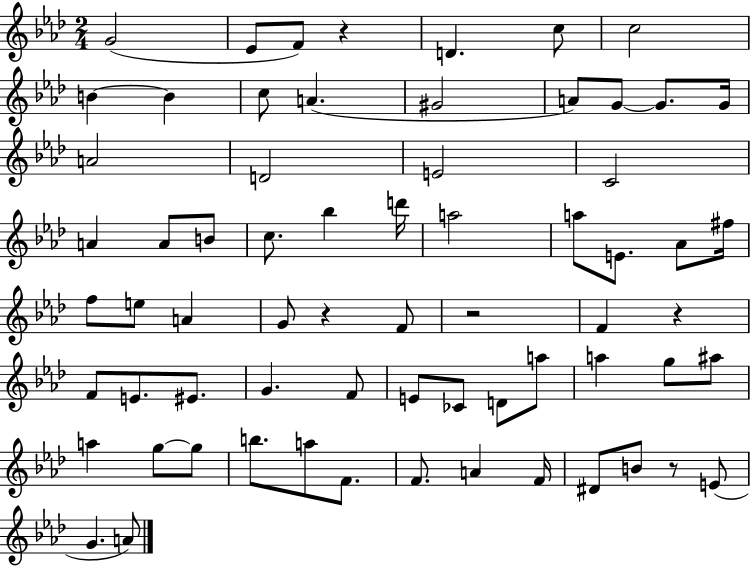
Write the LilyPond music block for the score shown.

{
  \clef treble
  \numericTimeSignature
  \time 2/4
  \key aes \major
  g'2( | ees'8 f'8) r4 | d'4. c''8 | c''2 | \break b'4~ b'4 | c''8 a'4.( | gis'2 | a'8) g'8~ g'8. g'16 | \break a'2 | d'2 | e'2 | c'2 | \break a'4 a'8 b'8 | c''8. bes''4 d'''16 | a''2 | a''8 e'8. aes'8 fis''16 | \break f''8 e''8 a'4 | g'8 r4 f'8 | r2 | f'4 r4 | \break f'8 e'8. eis'8. | g'4. f'8 | e'8 ces'8 d'8 a''8 | a''4 g''8 ais''8 | \break a''4 g''8~ g''8 | b''8. a''8 f'8. | f'8. a'4 f'16 | dis'8 b'8 r8 e'8( | \break g'4. a'8) | \bar "|."
}